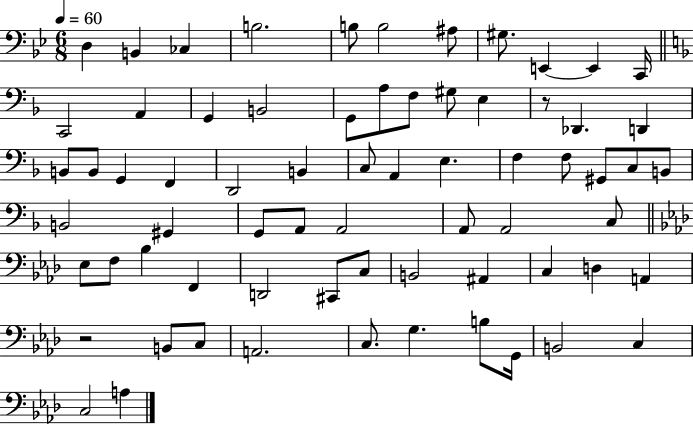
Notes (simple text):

D3/q B2/q Cb3/q B3/h. B3/e B3/h A#3/e G#3/e. E2/q E2/q C2/s C2/h A2/q G2/q B2/h G2/e A3/e F3/e G#3/e E3/q R/e Db2/q. D2/q B2/e B2/e G2/q F2/q D2/h B2/q C3/e A2/q E3/q. F3/q F3/e G#2/e C3/e B2/e B2/h G#2/q G2/e A2/e A2/h A2/e A2/h C3/e Eb3/e F3/e Bb3/q F2/q D2/h C#2/e C3/e B2/h A#2/q C3/q D3/q A2/q R/h B2/e C3/e A2/h. C3/e. G3/q. B3/e G2/s B2/h C3/q C3/h A3/q